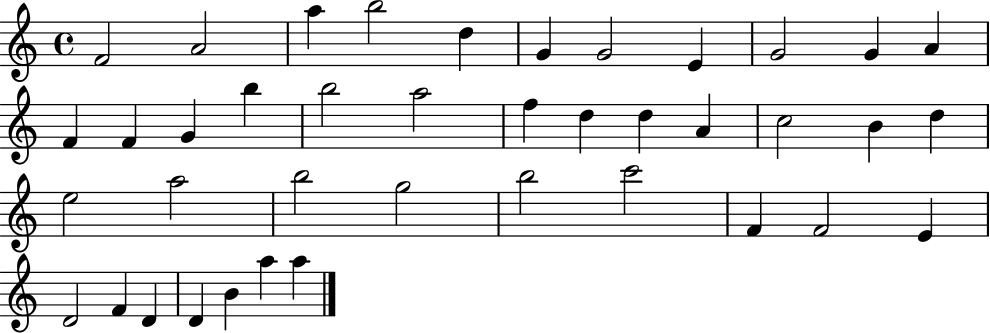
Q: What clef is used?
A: treble